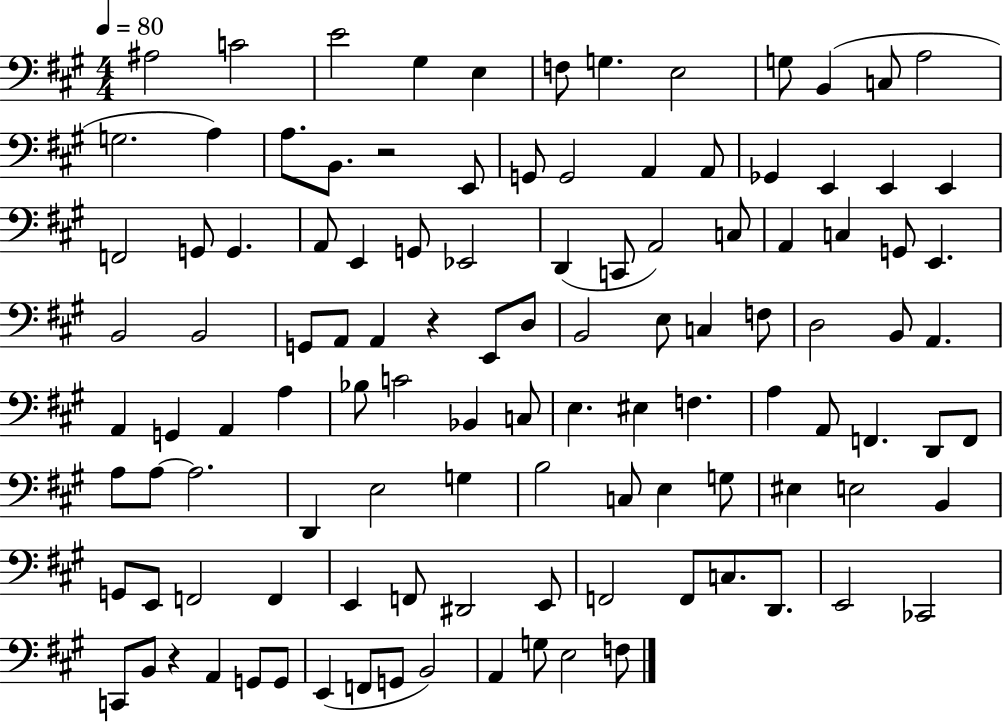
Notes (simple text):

A#3/h C4/h E4/h G#3/q E3/q F3/e G3/q. E3/h G3/e B2/q C3/e A3/h G3/h. A3/q A3/e. B2/e. R/h E2/e G2/e G2/h A2/q A2/e Gb2/q E2/q E2/q E2/q F2/h G2/e G2/q. A2/e E2/q G2/e Eb2/h D2/q C2/e A2/h C3/e A2/q C3/q G2/e E2/q. B2/h B2/h G2/e A2/e A2/q R/q E2/e D3/e B2/h E3/e C3/q F3/e D3/h B2/e A2/q. A2/q G2/q A2/q A3/q Bb3/e C4/h Bb2/q C3/e E3/q. E#3/q F3/q. A3/q A2/e F2/q. D2/e F2/e A3/e A3/e A3/h. D2/q E3/h G3/q B3/h C3/e E3/q G3/e E#3/q E3/h B2/q G2/e E2/e F2/h F2/q E2/q F2/e D#2/h E2/e F2/h F2/e C3/e. D2/e. E2/h Cb2/h C2/e B2/e R/q A2/q G2/e G2/e E2/q F2/e G2/e B2/h A2/q G3/e E3/h F3/e